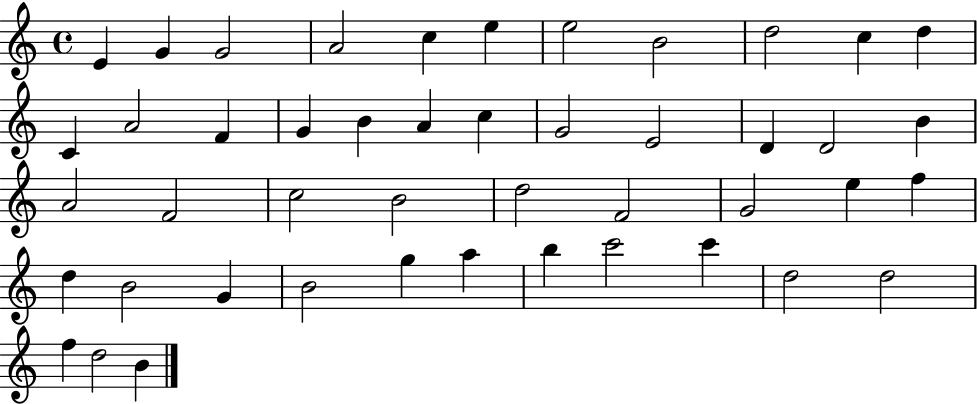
E4/q G4/q G4/h A4/h C5/q E5/q E5/h B4/h D5/h C5/q D5/q C4/q A4/h F4/q G4/q B4/q A4/q C5/q G4/h E4/h D4/q D4/h B4/q A4/h F4/h C5/h B4/h D5/h F4/h G4/h E5/q F5/q D5/q B4/h G4/q B4/h G5/q A5/q B5/q C6/h C6/q D5/h D5/h F5/q D5/h B4/q